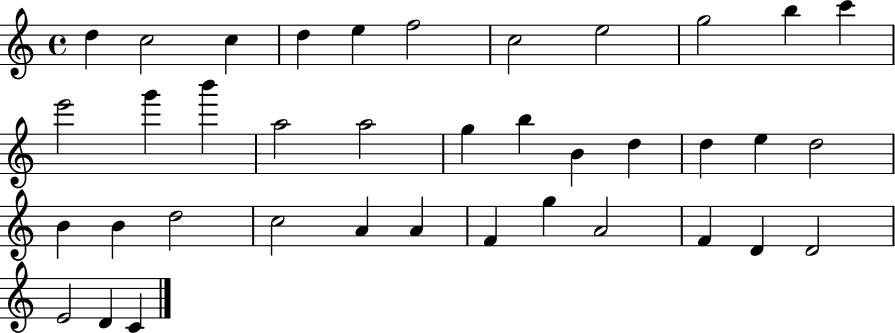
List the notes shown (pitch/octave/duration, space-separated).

D5/q C5/h C5/q D5/q E5/q F5/h C5/h E5/h G5/h B5/q C6/q E6/h G6/q B6/q A5/h A5/h G5/q B5/q B4/q D5/q D5/q E5/q D5/h B4/q B4/q D5/h C5/h A4/q A4/q F4/q G5/q A4/h F4/q D4/q D4/h E4/h D4/q C4/q